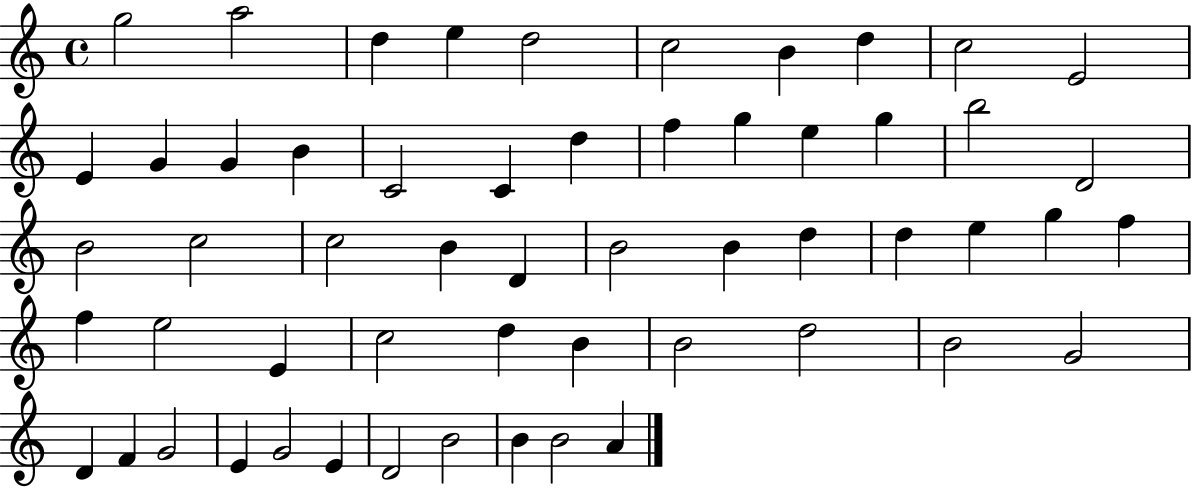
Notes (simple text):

G5/h A5/h D5/q E5/q D5/h C5/h B4/q D5/q C5/h E4/h E4/q G4/q G4/q B4/q C4/h C4/q D5/q F5/q G5/q E5/q G5/q B5/h D4/h B4/h C5/h C5/h B4/q D4/q B4/h B4/q D5/q D5/q E5/q G5/q F5/q F5/q E5/h E4/q C5/h D5/q B4/q B4/h D5/h B4/h G4/h D4/q F4/q G4/h E4/q G4/h E4/q D4/h B4/h B4/q B4/h A4/q